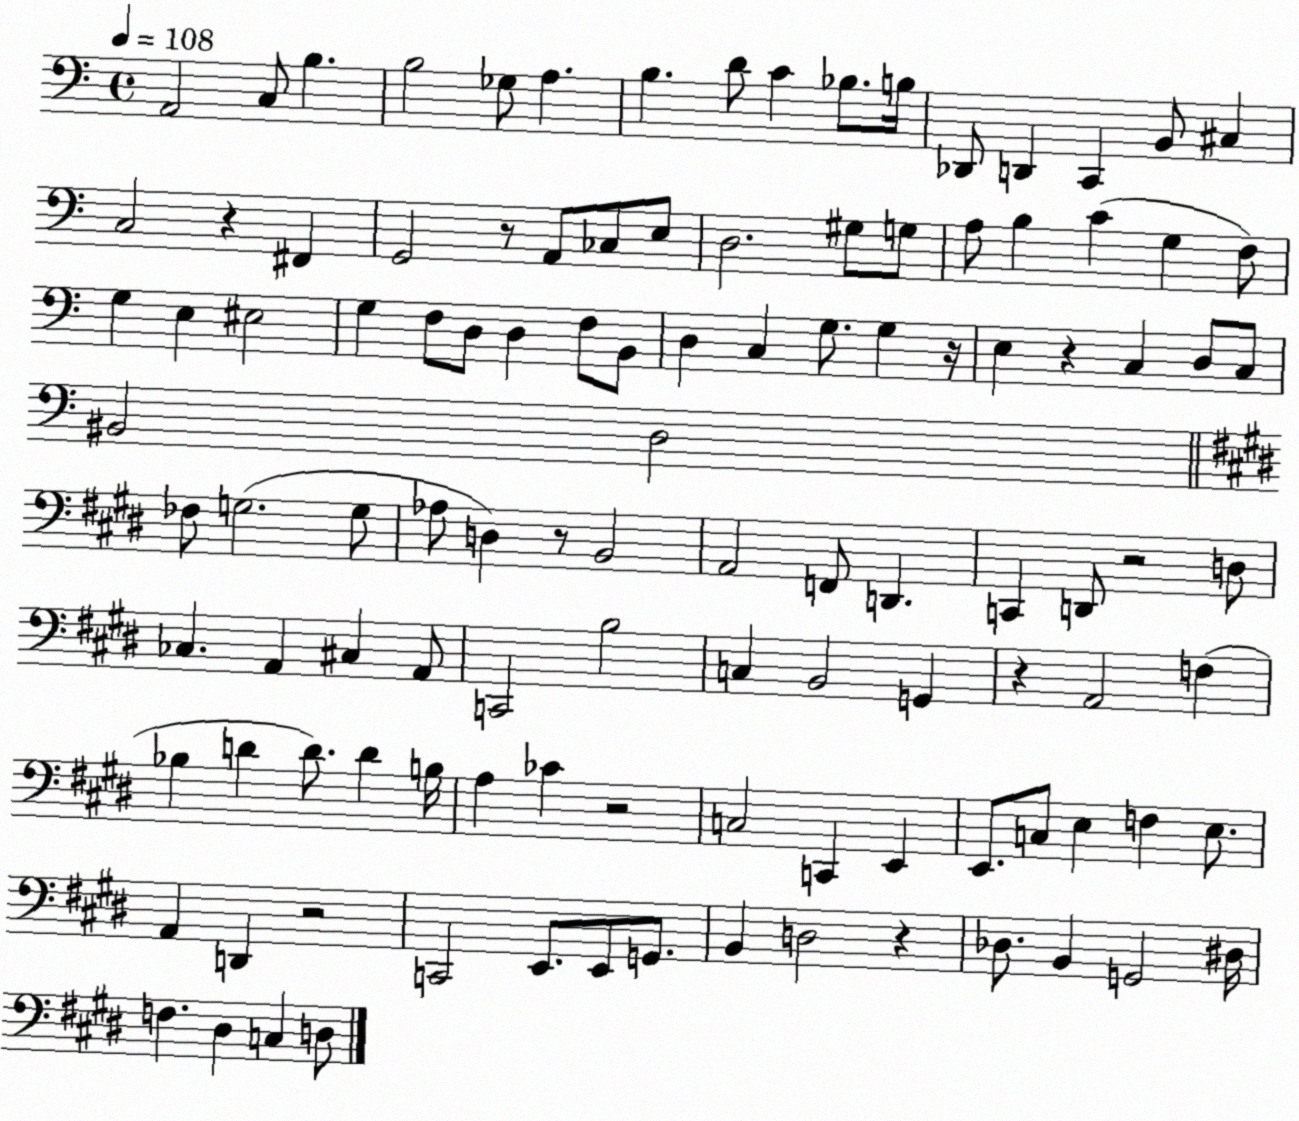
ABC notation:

X:1
T:
M:C
L:1/8
Q:1/4=108
K:C clef=bass
A,,4 C, B,3 | B,4 _G, A,3 | B,3 D C2 _B,3/2 =B,/2 | _D,, =D,,2 C,,2 B,, ^C,2 |
C,4 z2 ^F,,2 | G,,4 z A,, _C, E, | D,6 ^G, =G, | A, B,2 (C2 G,2 F,) |
G,2 E,2 ^E,4 | G,2 F, D, D,2 F, B,, | D,2 C,2 G,3/2 G,2 z/2 | E,2 z2 C,2 D, C, |
^B,,4 D,4 ||
K:E clef=bass
_F, (=G,6 =G, | _A, =D,2) z B,,4 | A,,4 =F,, =D,,3 | =C,,2 =D,, z4 =D, |
_C,3 A,,2 ^C,2 A,, | =C,,4 B,4 | =C,2 B,,4 =G,,2 | z2 A,,4 (=F,2 |
_B,2 =D2 =D3/2) =D2 =B,/2 | A,2 _C2 z4 | =C,4 =C,,2 E,,2 | E,,3/2 =C, E,2 =F,2 E,3/2 |
A,,2 =D,,2 z4 | =C,,4 E,,3/2 E,, =G,,3/2 | B,,2 =D,4 z2 | _D,3/2 B,,2 =G,,4 ^D,/2 |
=F,3 D,2 =C,2 =D, |]